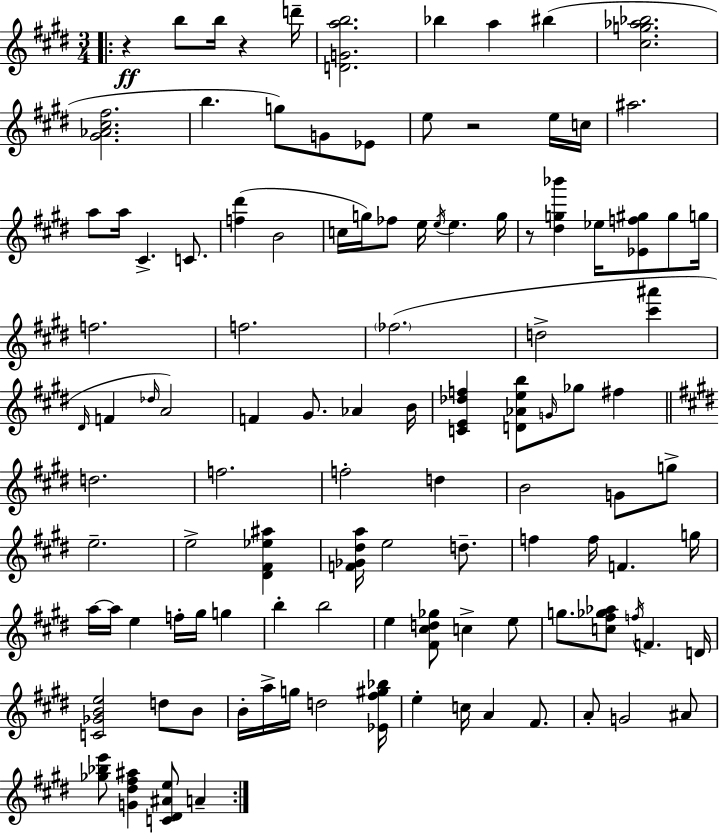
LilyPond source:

{
  \clef treble
  \numericTimeSignature
  \time 3/4
  \key e \major
  \repeat volta 2 { \bar ".|:" r4\ff b''8 b''16 r4 d'''16-- | <d' g' a'' b''>2. | bes''4 a''4 bis''4( | <cis'' g'' aes'' bes''>2. | \break <gis' aes' cis'' fis''>2. | b''4. g''8) g'8 ees'8 | e''8 r2 e''16 c''16 | ais''2. | \break a''8 a''16 cis'4.-> c'8. | <f'' dis'''>4( b'2 | c''16 g''16) fes''8 e''16 \acciaccatura { e''16 } e''4. g''16 | r8 <dis'' g'' bes'''>4 ees''16 <ees' f'' gis''>8 gis''8 g''16 | \break f''2. | f''2. | \parenthesize fes''2.( | d''2-> <cis''' ais'''>4 | \break \grace { dis'16 } f'4 \grace { des''16 }) a'2 | f'4 gis'8. aes'4 b'16 | <c' e' des'' f''>4 <d' aes' e'' b''>8 \grace { g'16 } ges''8 fis''4 | \bar "||" \break \key e \major d''2. | f''2. | f''2-. d''4 | b'2 g'8 g''8-> | \break e''2.-- | e''2-> <dis' fis' ees'' ais''>4 | <f' ges' dis'' a''>16 e''2 d''8.-- | f''4 f''16 f'4. g''16 | \break a''16~ a''16 e''4 f''16-. gis''16 g''4 | b''4-. b''2 | e''4 <fis' cis'' d'' ges''>8 c''4-> e''8 | g''8. <c'' fis'' ges'' aes''>8 \acciaccatura { f''16 } f'4. d'16 | \break <c' ges' b' e''>2 d''8 b'8 | b'16-. a''16-> g''16 d''2 <ees' fis'' gis'' bes''>16 | e''4-. c''16 a'4 fis'8. | a'8-. g'2 ais'8 | \break <ges'' bes'' e'''>8 <g' dis'' fis'' ais''>4 <c' dis' ais' e''>8 a'4-- | }
}